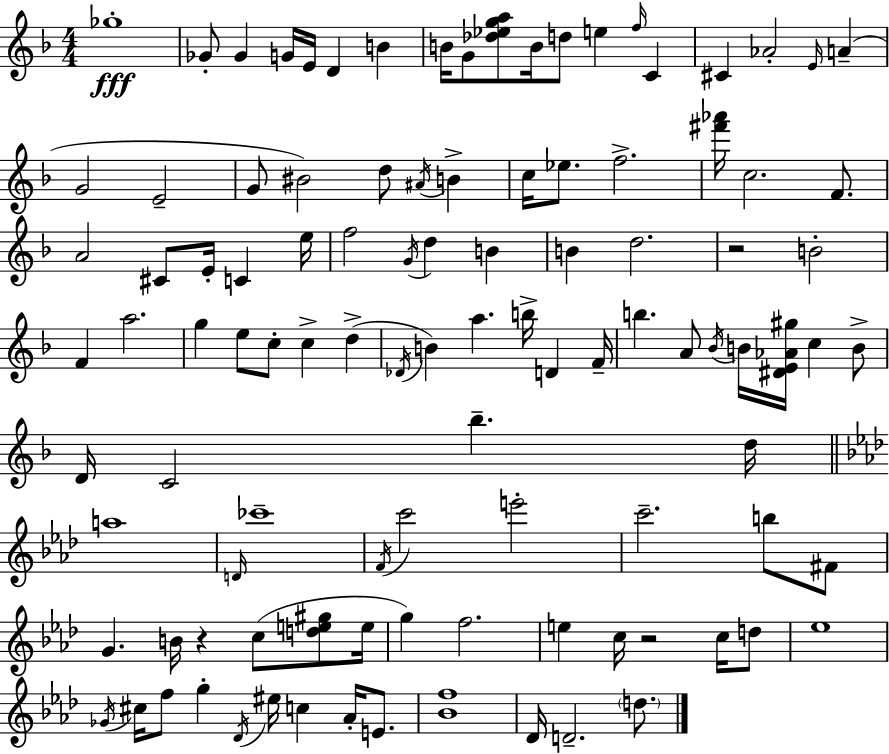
Gb5/w Gb4/e Gb4/q G4/s E4/s D4/q B4/q B4/s G4/e [Db5,Eb5,G5,A5]/e B4/s D5/e E5/q {F5/s} C4/q C#4/q Ab4/h {E4/s} A4/q G4/h E4/h G4/e B#4/h D5/e {A#4/s} B4/q C5/s Eb5/e. F5/h. [F#6,Ab6]/s C5/h. F4/e. A4/h C#4/e E4/s C4/q E5/s F5/h {G4/s} D5/q B4/q B4/q D5/h. R/h B4/h F4/q A5/h. G5/q E5/e C5/e C5/q D5/q {Db4/s} B4/q A5/q. B5/s D4/q F4/s B5/q. A4/e {Bb4/s} B4/s [D#4,E4,Ab4,G#5]/s C5/q B4/e D4/s C4/h Bb5/q. D5/s A5/w {D4/s} Cb6/w {F4/s} C6/h E6/h C6/h. B5/e F#4/e G4/q. B4/s R/q C5/e [D5,E5,G#5]/e E5/s G5/q F5/h. E5/q C5/s R/h C5/s D5/e Eb5/w {Gb4/s} C#5/s F5/e G5/q {Db4/s} E#5/s C5/q Ab4/s E4/e. [Bb4,F5]/w Db4/s D4/h. D5/e.